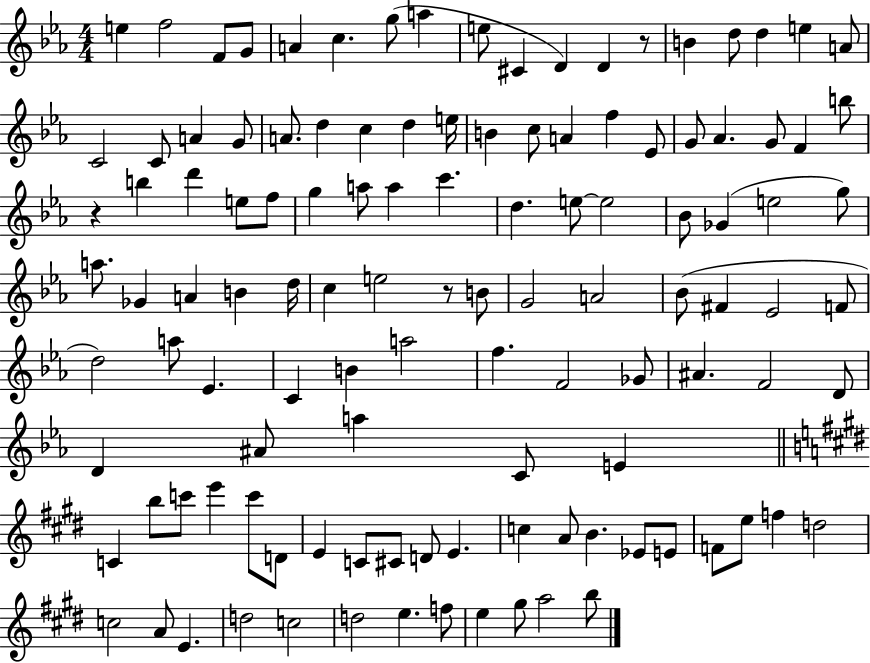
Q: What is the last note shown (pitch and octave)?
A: B5